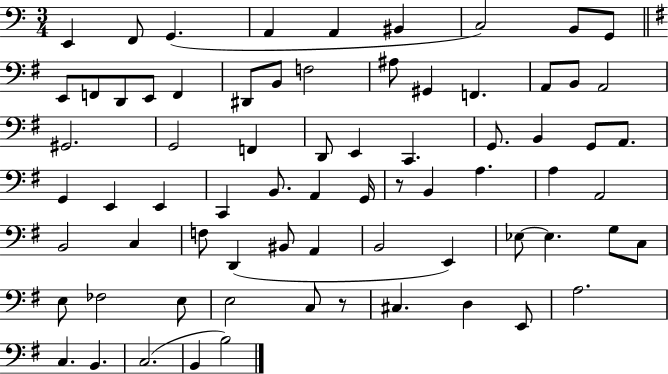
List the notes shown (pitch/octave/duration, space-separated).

E2/q F2/e G2/q. A2/q A2/q B#2/q C3/h B2/e G2/e E2/e F2/e D2/e E2/e F2/q D#2/e B2/e F3/h A#3/e G#2/q F2/q. A2/e B2/e A2/h G#2/h. G2/h F2/q D2/e E2/q C2/q. G2/e. B2/q G2/e A2/e. G2/q E2/q E2/q C2/q B2/e. A2/q G2/s R/e B2/q A3/q. A3/q A2/h B2/h C3/q F3/e D2/q B#2/e A2/q B2/h E2/q Eb3/e Eb3/q. G3/e C3/e E3/e Fb3/h E3/e E3/h C3/e R/e C#3/q. D3/q E2/e A3/h. C3/q. B2/q. C3/h. B2/q B3/h